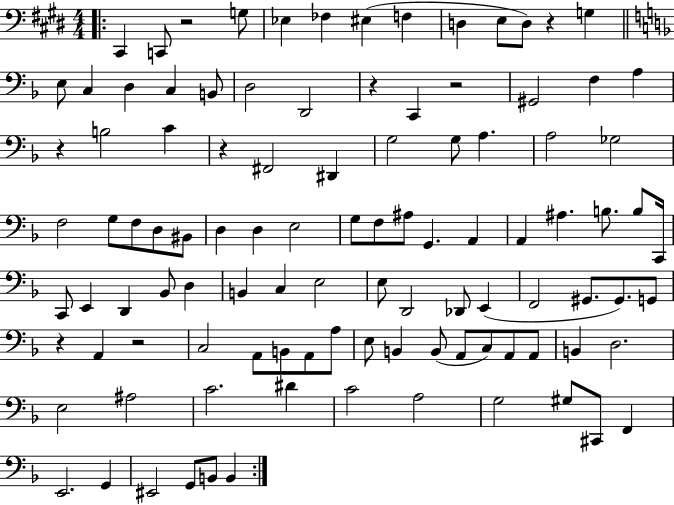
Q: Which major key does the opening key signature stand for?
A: E major